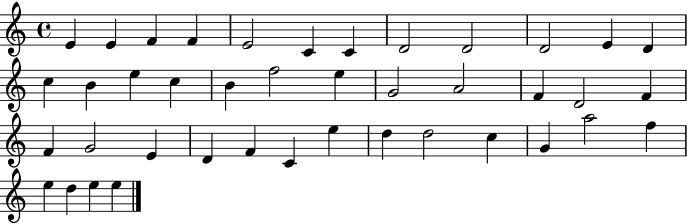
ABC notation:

X:1
T:
M:C
L:1/8
K:C
E2 E2 F2 F2 | E4 C2 C2 | D4 D4 | D4 E2 D2 |
c2 B2 e2 c2 | B2 f4 e2 | G4 A4 | F2 D4 F2 |
F2 G4 E2 | D2 F2 C2 e2 | d2 d4 c2 | G2 a4 f2 |
e2 d2 e2 e2 |]